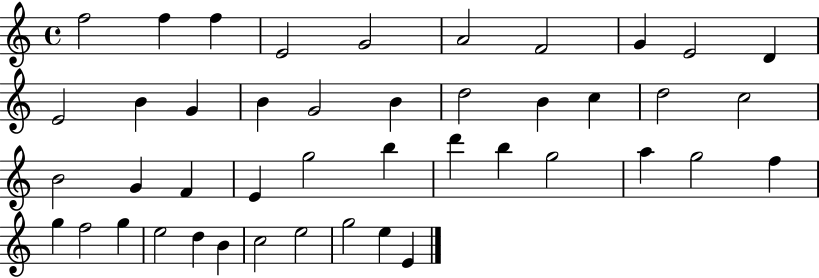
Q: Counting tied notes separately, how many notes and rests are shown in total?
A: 44